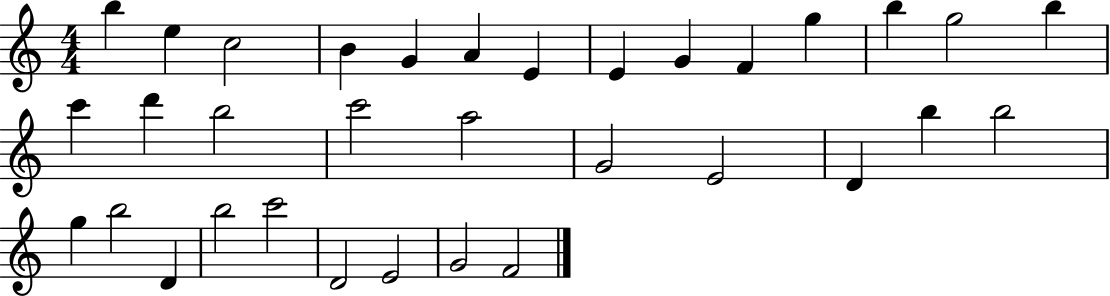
X:1
T:
M:4/4
L:1/8
K:C
b2 e2 c4 | B2 G2 A2 E2 | E2 G2 F2 g2 | b2 g4 b2 |
c'2 d'2 b4 | c'4 a4 | G4 E4 | D2 b2 b4 |
g2 b4 D2 | b4 c'4 | D4 E4 | G4 F4 |]